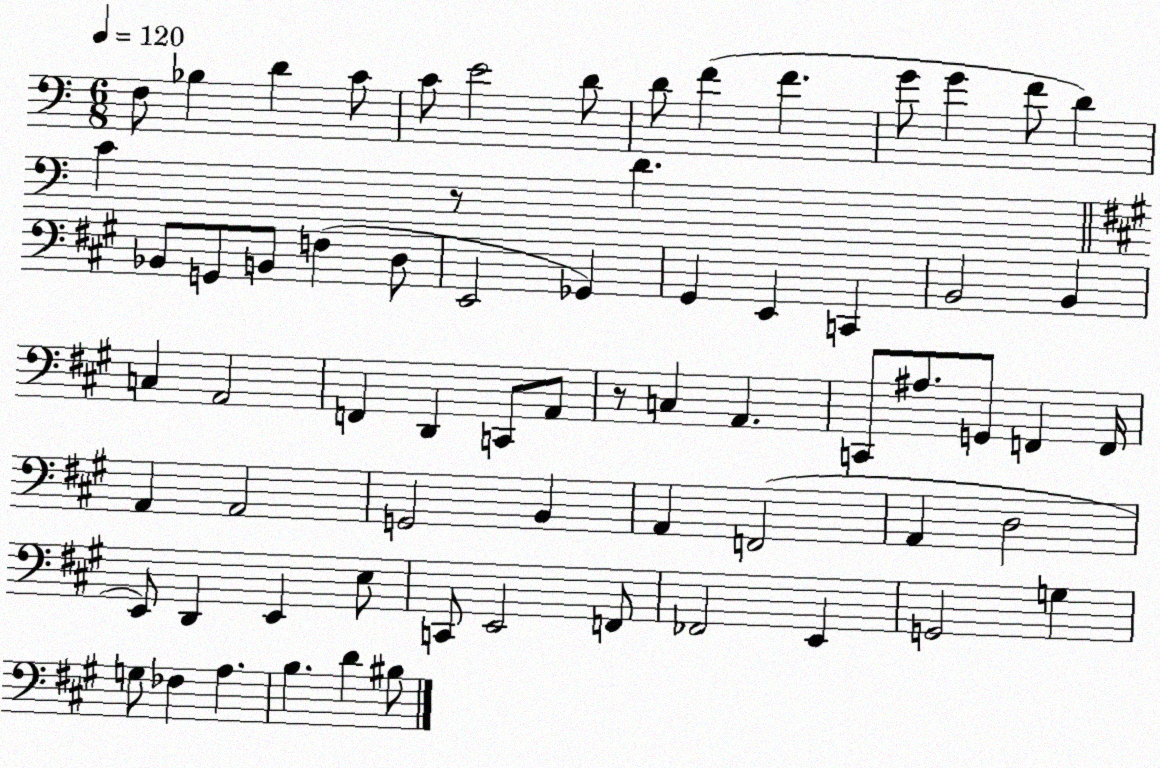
X:1
T:
M:6/8
L:1/8
Q:1/4=120
K:C clef=bass
F, _B,2 D2 C | C E4 D | D (F2 F3 | G G2 F D2) |
C2 z D3 ||
K:A clef=bass
_B,, =G,, =B,, (=F,2 D, | E,,4 _G,,2) | G,,2 E,,2 =C,,2 | B,,4 B,,2 |
=C,2 A,,4 | =F,,2 D,,2 =C,, A,, | z =C,2 A,,3 | =C,, ^A,3/2 =G,, =F,,2 =F,,/2 |
A,,2 A,,4 | =G,,4 B,,2 | A,,2 (=F,,4 | A,,2 D,4 |
E,,) D,,2 E,,2 E, | =C,, E,,4 =F,, | _F,,4 E,,2 | =G,,4 =G,2 |
=G, _F,2 A,3 | B,3 D2 ^B, |]